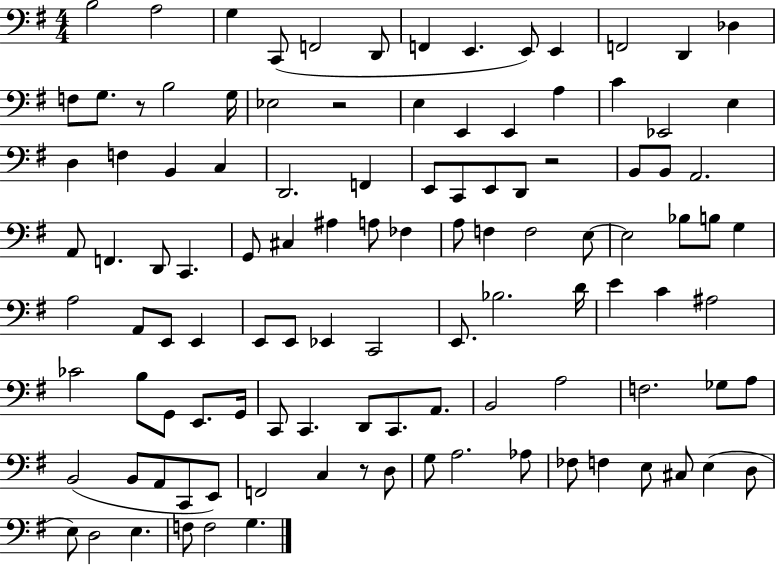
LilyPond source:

{
  \clef bass
  \numericTimeSignature
  \time 4/4
  \key g \major
  b2 a2 | g4 c,8( f,2 d,8 | f,4 e,4. e,8) e,4 | f,2 d,4 des4 | \break f8 g8. r8 b2 g16 | ees2 r2 | e4 e,4 e,4 a4 | c'4 ees,2 e4 | \break d4 f4 b,4 c4 | d,2. f,4 | e,8 c,8 e,8 d,8 r2 | b,8 b,8 a,2. | \break a,8 f,4. d,8 c,4. | g,8 cis4 ais4 a8 fes4 | a8 f4 f2 e8~ | e2 bes8 b8 g4 | \break a2 a,8 e,8 e,4 | e,8 e,8 ees,4 c,2 | e,8. bes2. d'16 | e'4 c'4 ais2 | \break ces'2 b8 g,8 e,8. g,16 | c,8 c,4. d,8 c,8. a,8. | b,2 a2 | f2. ges8 a8 | \break b,2( b,8 a,8 c,8 e,8) | f,2 c4 r8 d8 | g8 a2. aes8 | fes8 f4 e8 cis8 e4( d8 | \break e8) d2 e4. | f8 f2 g4. | \bar "|."
}